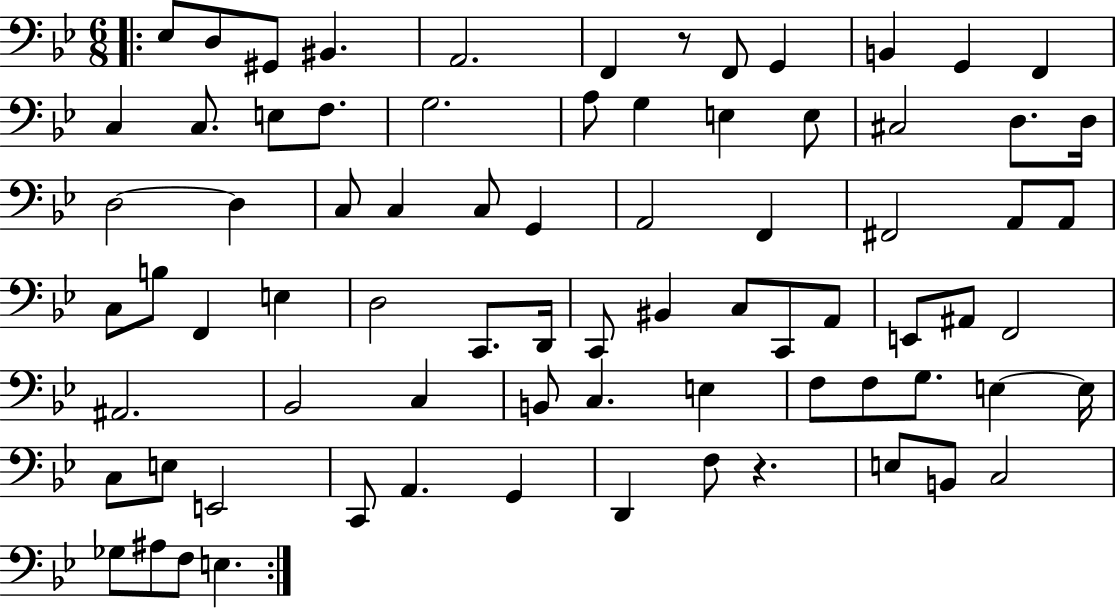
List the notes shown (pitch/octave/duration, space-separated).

Eb3/e D3/e G#2/e B#2/q. A2/h. F2/q R/e F2/e G2/q B2/q G2/q F2/q C3/q C3/e. E3/e F3/e. G3/h. A3/e G3/q E3/q E3/e C#3/h D3/e. D3/s D3/h D3/q C3/e C3/q C3/e G2/q A2/h F2/q F#2/h A2/e A2/e C3/e B3/e F2/q E3/q D3/h C2/e. D2/s C2/e B#2/q C3/e C2/e A2/e E2/e A#2/e F2/h A#2/h. Bb2/h C3/q B2/e C3/q. E3/q F3/e F3/e G3/e. E3/q E3/s C3/e E3/e E2/h C2/e A2/q. G2/q D2/q F3/e R/q. E3/e B2/e C3/h Gb3/e A#3/e F3/e E3/q.